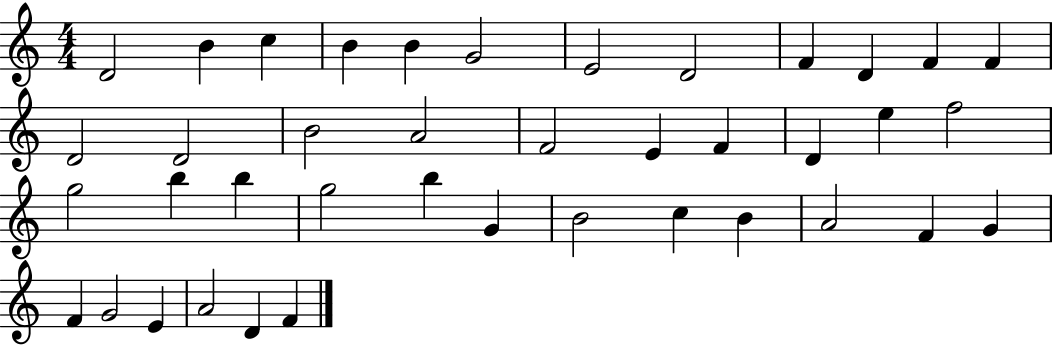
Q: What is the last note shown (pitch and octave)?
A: F4